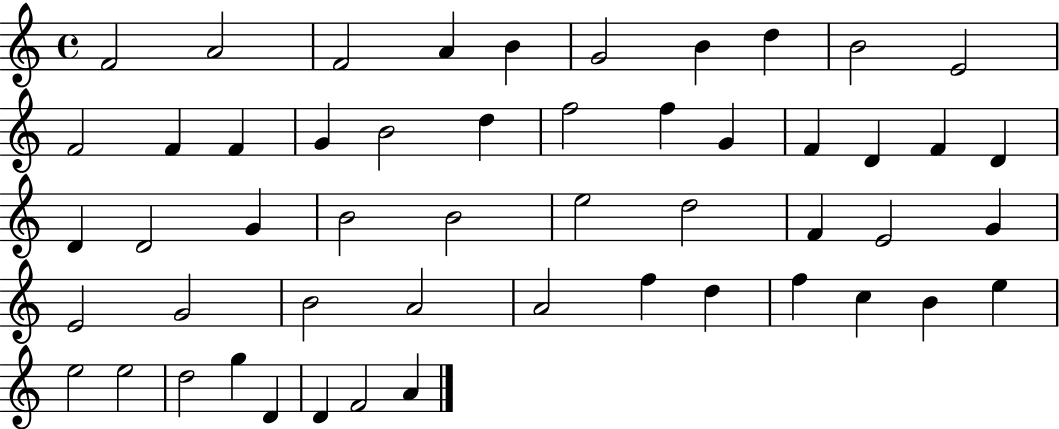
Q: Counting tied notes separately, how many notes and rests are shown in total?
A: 52